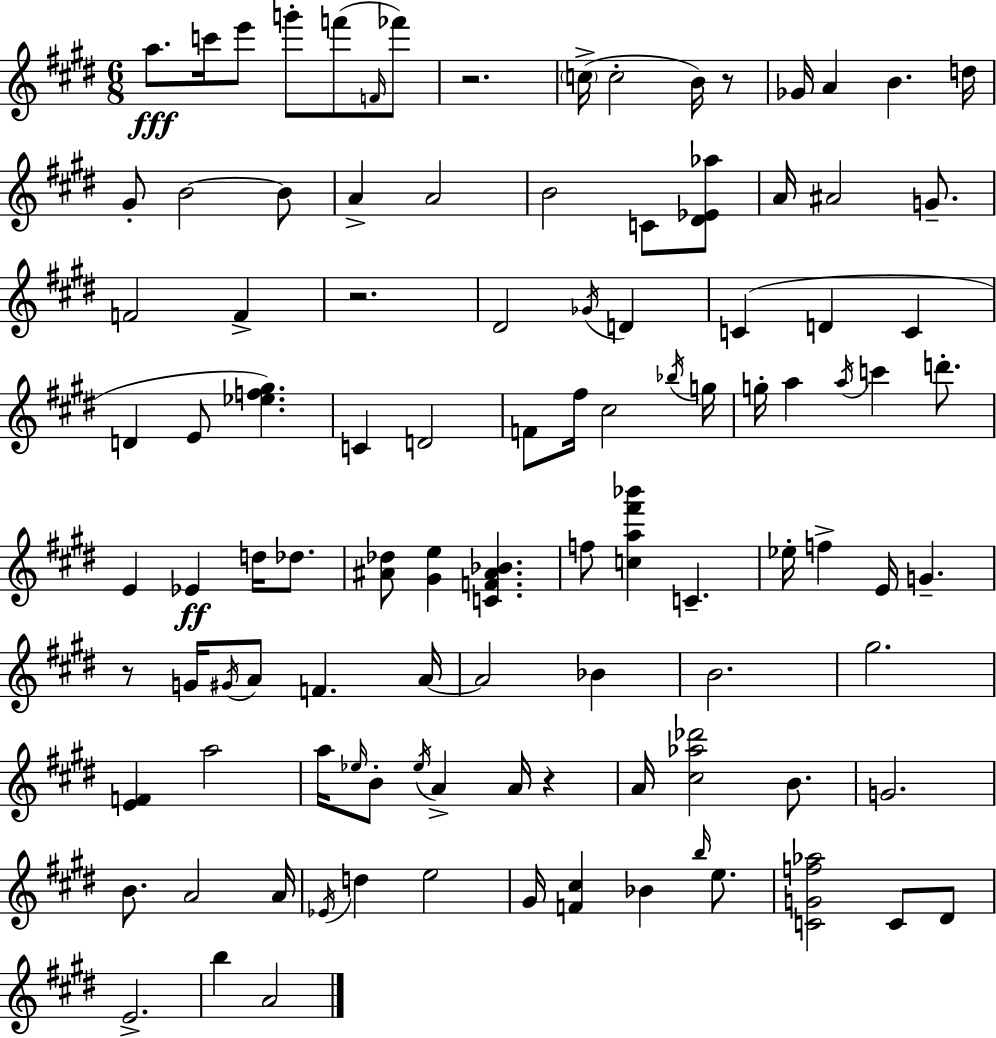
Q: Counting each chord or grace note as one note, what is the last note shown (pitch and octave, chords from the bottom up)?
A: A4